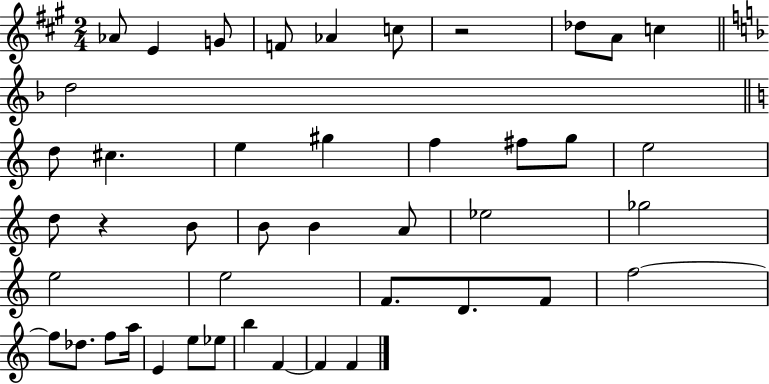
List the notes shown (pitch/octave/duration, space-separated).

Ab4/e E4/q G4/e F4/e Ab4/q C5/e R/h Db5/e A4/e C5/q D5/h D5/e C#5/q. E5/q G#5/q F5/q F#5/e G5/e E5/h D5/e R/q B4/e B4/e B4/q A4/e Eb5/h Gb5/h E5/h E5/h F4/e. D4/e. F4/e F5/h F5/e Db5/e. F5/e A5/s E4/q E5/e Eb5/e B5/q F4/q F4/q F4/q